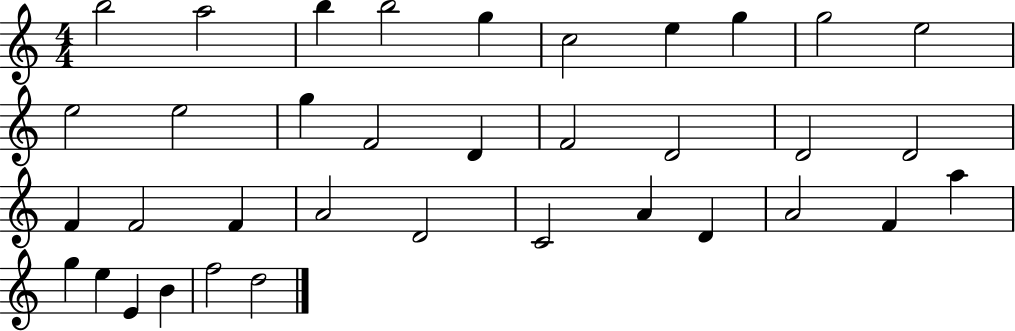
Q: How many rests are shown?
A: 0